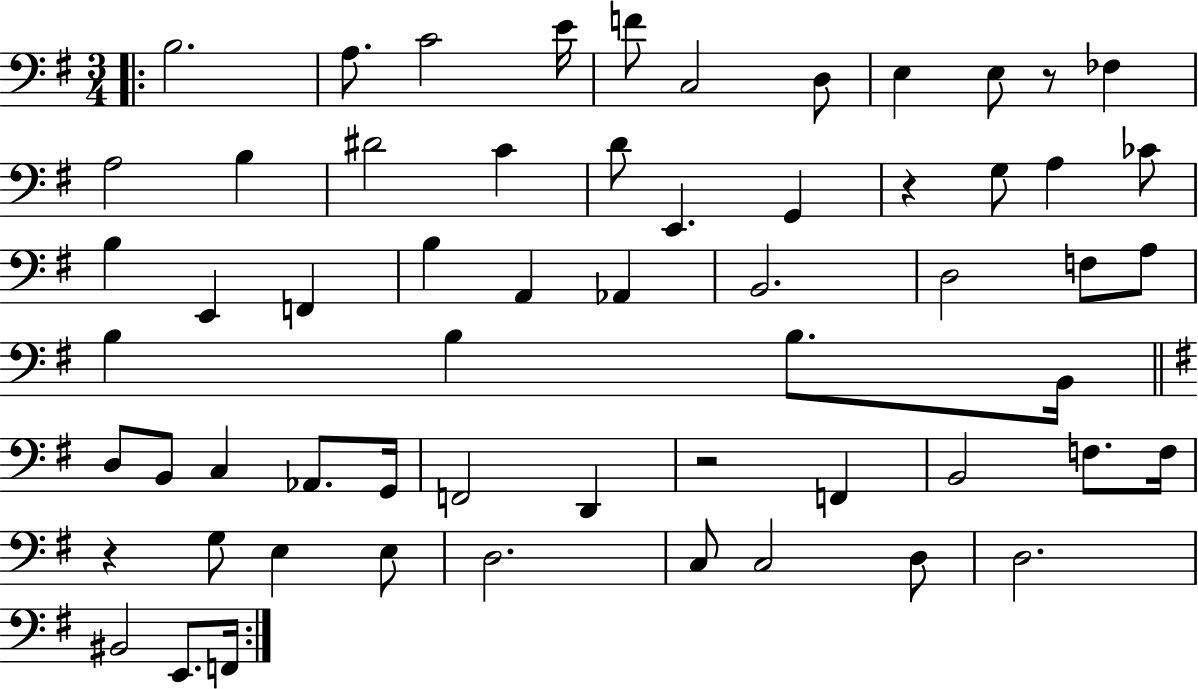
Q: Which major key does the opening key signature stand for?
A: G major